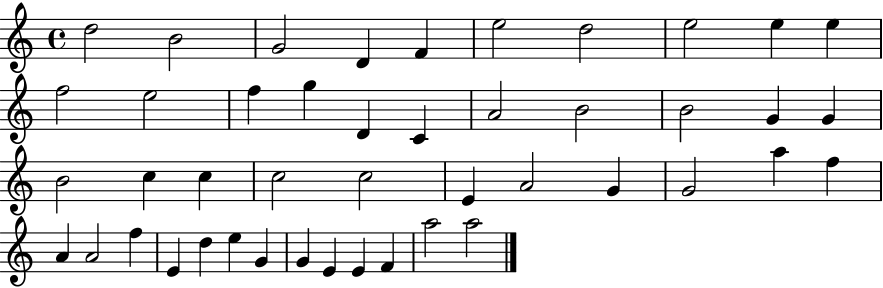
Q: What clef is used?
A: treble